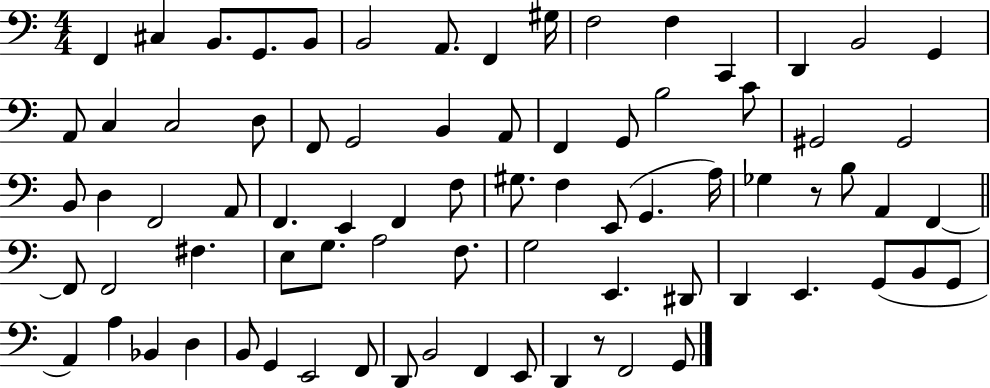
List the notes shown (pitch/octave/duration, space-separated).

F2/q C#3/q B2/e. G2/e. B2/e B2/h A2/e. F2/q G#3/s F3/h F3/q C2/q D2/q B2/h G2/q A2/e C3/q C3/h D3/e F2/e G2/h B2/q A2/e F2/q G2/e B3/h C4/e G#2/h G#2/h B2/e D3/q F2/h A2/e F2/q. E2/q F2/q F3/e G#3/e. F3/q E2/e G2/q. A3/s Gb3/q R/e B3/e A2/q F2/q F2/e F2/h F#3/q. E3/e G3/e. A3/h F3/e. G3/h E2/q. D#2/e D2/q E2/q. G2/e B2/e G2/e A2/q A3/q Bb2/q D3/q B2/e G2/q E2/h F2/e D2/e B2/h F2/q E2/e D2/q R/e F2/h G2/e